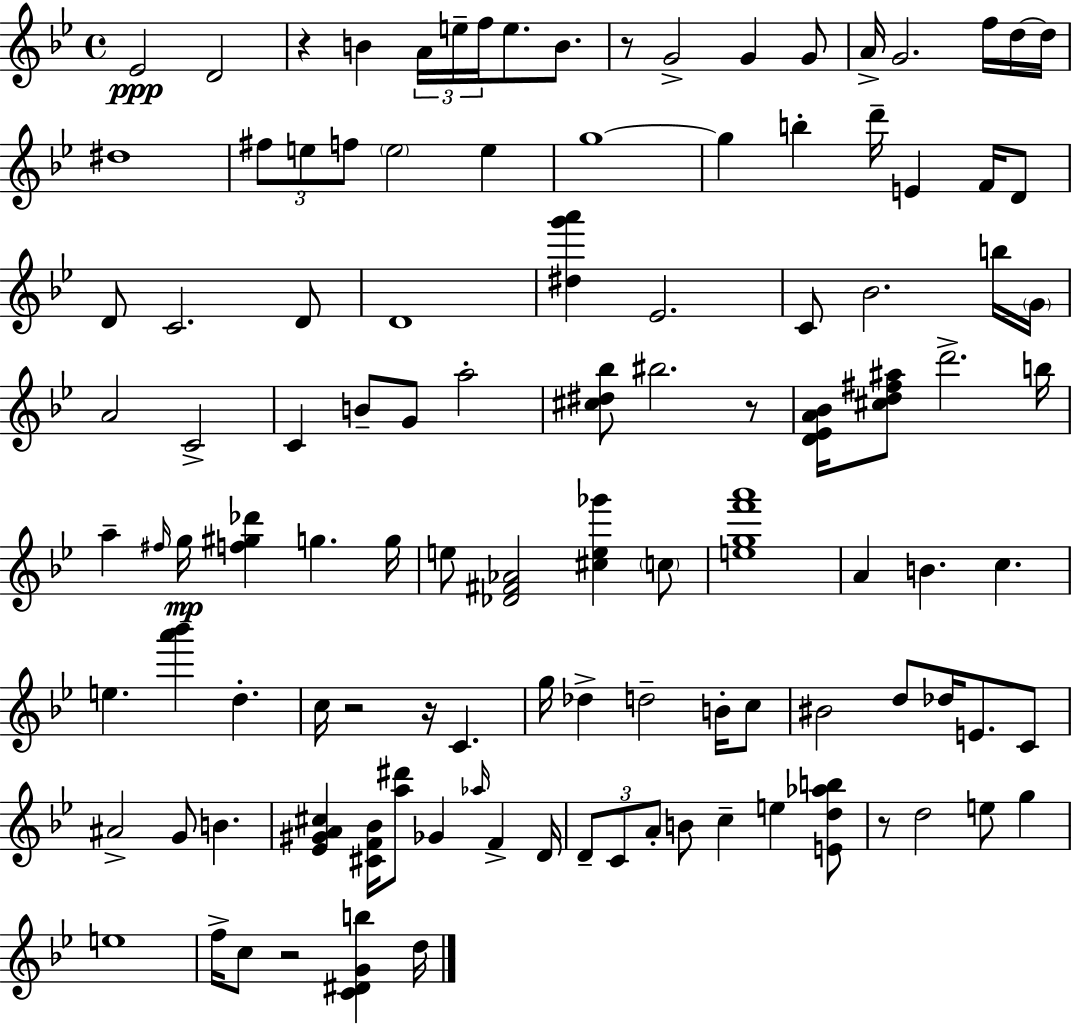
{
  \clef treble
  \time 4/4
  \defaultTimeSignature
  \key bes \major
  ees'2\ppp d'2 | r4 b'4 \tuplet 3/2 { a'16 e''16-- f''16 } e''8. b'8. | r8 g'2-> g'4 g'8 | a'16-> g'2. f''16 d''16~ d''16 | \break dis''1 | \tuplet 3/2 { fis''8 e''8 f''8 } \parenthesize e''2 e''4 | g''1~ | g''4 b''4-. d'''16-- e'4 f'16 d'8 | \break d'8 c'2. d'8 | d'1 | <dis'' g''' a'''>4 ees'2. | c'8 bes'2. b''16 \parenthesize g'16 | \break a'2 c'2-> | c'4 b'8-- g'8 a''2-. | <cis'' dis'' bes''>8 bis''2. r8 | <d' ees' a' bes'>16 <cis'' d'' fis'' ais''>8 d'''2.-> b''16 | \break a''4-- \grace { fis''16 } g''16\mp <f'' gis'' des'''>4 g''4. g''16 | e''8 <des' fis' aes'>2 <cis'' e'' ges'''>4 \parenthesize c''8 | <e'' g'' f''' a'''>1 | a'4 b'4. c''4. | \break e''4. <a''' bes'''>4 d''4.-. | c''16 r2 r16 c'4. | g''16 des''4-> d''2-- b'16-. c''8 | bis'2 d''8 des''16 e'8. c'8 | \break ais'2-> g'8 b'4. | <ees' gis' a' cis''>4 <cis' f' bes'>16 <a'' dis'''>8 ges'4 \grace { aes''16 } f'4-> d'16 | \tuplet 3/2 { d'8-- c'8 a'8-. } b'8 c''4-- e''4 <e' d'' aes'' b''>8 | r8 d''2 e''8 g''4 | \break e''1 | f''16-> c''8 r2 <c' dis' g' b''>4 d''16 | \bar "|."
}